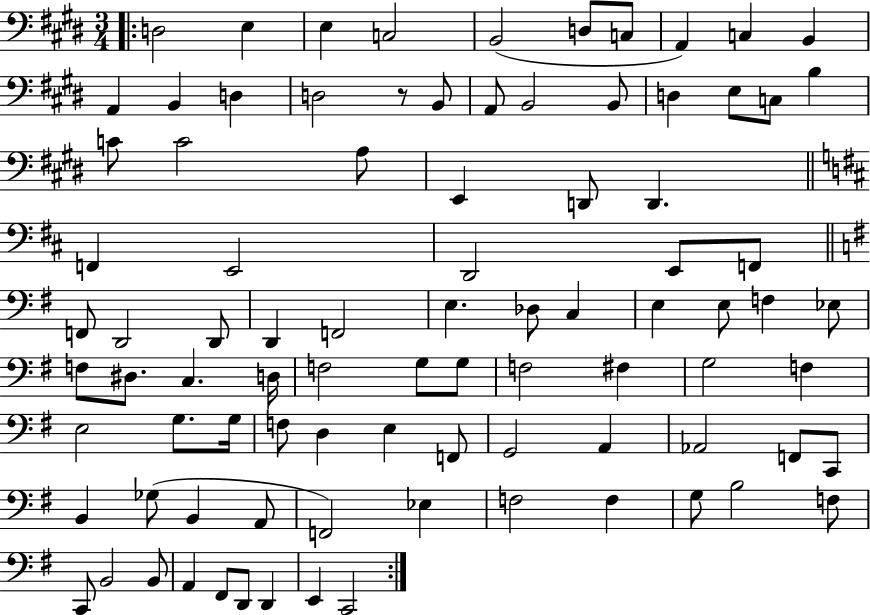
D3/h E3/q E3/q C3/h B2/h D3/e C3/e A2/q C3/q B2/q A2/q B2/q D3/q D3/h R/e B2/e A2/e B2/h B2/e D3/q E3/e C3/e B3/q C4/e C4/h A3/e E2/q D2/e D2/q. F2/q E2/h D2/h E2/e F2/e F2/e D2/h D2/e D2/q F2/h E3/q. Db3/e C3/q E3/q E3/e F3/q Eb3/e F3/e D#3/e. C3/q. D3/s F3/h G3/e G3/e F3/h F#3/q G3/h F3/q E3/h G3/e. G3/s F3/e D3/q E3/q F2/e G2/h A2/q Ab2/h F2/e C2/e B2/q Gb3/e B2/q A2/e F2/h Eb3/q F3/h F3/q G3/e B3/h F3/e C2/e B2/h B2/e A2/q F#2/e D2/e D2/q E2/q C2/h